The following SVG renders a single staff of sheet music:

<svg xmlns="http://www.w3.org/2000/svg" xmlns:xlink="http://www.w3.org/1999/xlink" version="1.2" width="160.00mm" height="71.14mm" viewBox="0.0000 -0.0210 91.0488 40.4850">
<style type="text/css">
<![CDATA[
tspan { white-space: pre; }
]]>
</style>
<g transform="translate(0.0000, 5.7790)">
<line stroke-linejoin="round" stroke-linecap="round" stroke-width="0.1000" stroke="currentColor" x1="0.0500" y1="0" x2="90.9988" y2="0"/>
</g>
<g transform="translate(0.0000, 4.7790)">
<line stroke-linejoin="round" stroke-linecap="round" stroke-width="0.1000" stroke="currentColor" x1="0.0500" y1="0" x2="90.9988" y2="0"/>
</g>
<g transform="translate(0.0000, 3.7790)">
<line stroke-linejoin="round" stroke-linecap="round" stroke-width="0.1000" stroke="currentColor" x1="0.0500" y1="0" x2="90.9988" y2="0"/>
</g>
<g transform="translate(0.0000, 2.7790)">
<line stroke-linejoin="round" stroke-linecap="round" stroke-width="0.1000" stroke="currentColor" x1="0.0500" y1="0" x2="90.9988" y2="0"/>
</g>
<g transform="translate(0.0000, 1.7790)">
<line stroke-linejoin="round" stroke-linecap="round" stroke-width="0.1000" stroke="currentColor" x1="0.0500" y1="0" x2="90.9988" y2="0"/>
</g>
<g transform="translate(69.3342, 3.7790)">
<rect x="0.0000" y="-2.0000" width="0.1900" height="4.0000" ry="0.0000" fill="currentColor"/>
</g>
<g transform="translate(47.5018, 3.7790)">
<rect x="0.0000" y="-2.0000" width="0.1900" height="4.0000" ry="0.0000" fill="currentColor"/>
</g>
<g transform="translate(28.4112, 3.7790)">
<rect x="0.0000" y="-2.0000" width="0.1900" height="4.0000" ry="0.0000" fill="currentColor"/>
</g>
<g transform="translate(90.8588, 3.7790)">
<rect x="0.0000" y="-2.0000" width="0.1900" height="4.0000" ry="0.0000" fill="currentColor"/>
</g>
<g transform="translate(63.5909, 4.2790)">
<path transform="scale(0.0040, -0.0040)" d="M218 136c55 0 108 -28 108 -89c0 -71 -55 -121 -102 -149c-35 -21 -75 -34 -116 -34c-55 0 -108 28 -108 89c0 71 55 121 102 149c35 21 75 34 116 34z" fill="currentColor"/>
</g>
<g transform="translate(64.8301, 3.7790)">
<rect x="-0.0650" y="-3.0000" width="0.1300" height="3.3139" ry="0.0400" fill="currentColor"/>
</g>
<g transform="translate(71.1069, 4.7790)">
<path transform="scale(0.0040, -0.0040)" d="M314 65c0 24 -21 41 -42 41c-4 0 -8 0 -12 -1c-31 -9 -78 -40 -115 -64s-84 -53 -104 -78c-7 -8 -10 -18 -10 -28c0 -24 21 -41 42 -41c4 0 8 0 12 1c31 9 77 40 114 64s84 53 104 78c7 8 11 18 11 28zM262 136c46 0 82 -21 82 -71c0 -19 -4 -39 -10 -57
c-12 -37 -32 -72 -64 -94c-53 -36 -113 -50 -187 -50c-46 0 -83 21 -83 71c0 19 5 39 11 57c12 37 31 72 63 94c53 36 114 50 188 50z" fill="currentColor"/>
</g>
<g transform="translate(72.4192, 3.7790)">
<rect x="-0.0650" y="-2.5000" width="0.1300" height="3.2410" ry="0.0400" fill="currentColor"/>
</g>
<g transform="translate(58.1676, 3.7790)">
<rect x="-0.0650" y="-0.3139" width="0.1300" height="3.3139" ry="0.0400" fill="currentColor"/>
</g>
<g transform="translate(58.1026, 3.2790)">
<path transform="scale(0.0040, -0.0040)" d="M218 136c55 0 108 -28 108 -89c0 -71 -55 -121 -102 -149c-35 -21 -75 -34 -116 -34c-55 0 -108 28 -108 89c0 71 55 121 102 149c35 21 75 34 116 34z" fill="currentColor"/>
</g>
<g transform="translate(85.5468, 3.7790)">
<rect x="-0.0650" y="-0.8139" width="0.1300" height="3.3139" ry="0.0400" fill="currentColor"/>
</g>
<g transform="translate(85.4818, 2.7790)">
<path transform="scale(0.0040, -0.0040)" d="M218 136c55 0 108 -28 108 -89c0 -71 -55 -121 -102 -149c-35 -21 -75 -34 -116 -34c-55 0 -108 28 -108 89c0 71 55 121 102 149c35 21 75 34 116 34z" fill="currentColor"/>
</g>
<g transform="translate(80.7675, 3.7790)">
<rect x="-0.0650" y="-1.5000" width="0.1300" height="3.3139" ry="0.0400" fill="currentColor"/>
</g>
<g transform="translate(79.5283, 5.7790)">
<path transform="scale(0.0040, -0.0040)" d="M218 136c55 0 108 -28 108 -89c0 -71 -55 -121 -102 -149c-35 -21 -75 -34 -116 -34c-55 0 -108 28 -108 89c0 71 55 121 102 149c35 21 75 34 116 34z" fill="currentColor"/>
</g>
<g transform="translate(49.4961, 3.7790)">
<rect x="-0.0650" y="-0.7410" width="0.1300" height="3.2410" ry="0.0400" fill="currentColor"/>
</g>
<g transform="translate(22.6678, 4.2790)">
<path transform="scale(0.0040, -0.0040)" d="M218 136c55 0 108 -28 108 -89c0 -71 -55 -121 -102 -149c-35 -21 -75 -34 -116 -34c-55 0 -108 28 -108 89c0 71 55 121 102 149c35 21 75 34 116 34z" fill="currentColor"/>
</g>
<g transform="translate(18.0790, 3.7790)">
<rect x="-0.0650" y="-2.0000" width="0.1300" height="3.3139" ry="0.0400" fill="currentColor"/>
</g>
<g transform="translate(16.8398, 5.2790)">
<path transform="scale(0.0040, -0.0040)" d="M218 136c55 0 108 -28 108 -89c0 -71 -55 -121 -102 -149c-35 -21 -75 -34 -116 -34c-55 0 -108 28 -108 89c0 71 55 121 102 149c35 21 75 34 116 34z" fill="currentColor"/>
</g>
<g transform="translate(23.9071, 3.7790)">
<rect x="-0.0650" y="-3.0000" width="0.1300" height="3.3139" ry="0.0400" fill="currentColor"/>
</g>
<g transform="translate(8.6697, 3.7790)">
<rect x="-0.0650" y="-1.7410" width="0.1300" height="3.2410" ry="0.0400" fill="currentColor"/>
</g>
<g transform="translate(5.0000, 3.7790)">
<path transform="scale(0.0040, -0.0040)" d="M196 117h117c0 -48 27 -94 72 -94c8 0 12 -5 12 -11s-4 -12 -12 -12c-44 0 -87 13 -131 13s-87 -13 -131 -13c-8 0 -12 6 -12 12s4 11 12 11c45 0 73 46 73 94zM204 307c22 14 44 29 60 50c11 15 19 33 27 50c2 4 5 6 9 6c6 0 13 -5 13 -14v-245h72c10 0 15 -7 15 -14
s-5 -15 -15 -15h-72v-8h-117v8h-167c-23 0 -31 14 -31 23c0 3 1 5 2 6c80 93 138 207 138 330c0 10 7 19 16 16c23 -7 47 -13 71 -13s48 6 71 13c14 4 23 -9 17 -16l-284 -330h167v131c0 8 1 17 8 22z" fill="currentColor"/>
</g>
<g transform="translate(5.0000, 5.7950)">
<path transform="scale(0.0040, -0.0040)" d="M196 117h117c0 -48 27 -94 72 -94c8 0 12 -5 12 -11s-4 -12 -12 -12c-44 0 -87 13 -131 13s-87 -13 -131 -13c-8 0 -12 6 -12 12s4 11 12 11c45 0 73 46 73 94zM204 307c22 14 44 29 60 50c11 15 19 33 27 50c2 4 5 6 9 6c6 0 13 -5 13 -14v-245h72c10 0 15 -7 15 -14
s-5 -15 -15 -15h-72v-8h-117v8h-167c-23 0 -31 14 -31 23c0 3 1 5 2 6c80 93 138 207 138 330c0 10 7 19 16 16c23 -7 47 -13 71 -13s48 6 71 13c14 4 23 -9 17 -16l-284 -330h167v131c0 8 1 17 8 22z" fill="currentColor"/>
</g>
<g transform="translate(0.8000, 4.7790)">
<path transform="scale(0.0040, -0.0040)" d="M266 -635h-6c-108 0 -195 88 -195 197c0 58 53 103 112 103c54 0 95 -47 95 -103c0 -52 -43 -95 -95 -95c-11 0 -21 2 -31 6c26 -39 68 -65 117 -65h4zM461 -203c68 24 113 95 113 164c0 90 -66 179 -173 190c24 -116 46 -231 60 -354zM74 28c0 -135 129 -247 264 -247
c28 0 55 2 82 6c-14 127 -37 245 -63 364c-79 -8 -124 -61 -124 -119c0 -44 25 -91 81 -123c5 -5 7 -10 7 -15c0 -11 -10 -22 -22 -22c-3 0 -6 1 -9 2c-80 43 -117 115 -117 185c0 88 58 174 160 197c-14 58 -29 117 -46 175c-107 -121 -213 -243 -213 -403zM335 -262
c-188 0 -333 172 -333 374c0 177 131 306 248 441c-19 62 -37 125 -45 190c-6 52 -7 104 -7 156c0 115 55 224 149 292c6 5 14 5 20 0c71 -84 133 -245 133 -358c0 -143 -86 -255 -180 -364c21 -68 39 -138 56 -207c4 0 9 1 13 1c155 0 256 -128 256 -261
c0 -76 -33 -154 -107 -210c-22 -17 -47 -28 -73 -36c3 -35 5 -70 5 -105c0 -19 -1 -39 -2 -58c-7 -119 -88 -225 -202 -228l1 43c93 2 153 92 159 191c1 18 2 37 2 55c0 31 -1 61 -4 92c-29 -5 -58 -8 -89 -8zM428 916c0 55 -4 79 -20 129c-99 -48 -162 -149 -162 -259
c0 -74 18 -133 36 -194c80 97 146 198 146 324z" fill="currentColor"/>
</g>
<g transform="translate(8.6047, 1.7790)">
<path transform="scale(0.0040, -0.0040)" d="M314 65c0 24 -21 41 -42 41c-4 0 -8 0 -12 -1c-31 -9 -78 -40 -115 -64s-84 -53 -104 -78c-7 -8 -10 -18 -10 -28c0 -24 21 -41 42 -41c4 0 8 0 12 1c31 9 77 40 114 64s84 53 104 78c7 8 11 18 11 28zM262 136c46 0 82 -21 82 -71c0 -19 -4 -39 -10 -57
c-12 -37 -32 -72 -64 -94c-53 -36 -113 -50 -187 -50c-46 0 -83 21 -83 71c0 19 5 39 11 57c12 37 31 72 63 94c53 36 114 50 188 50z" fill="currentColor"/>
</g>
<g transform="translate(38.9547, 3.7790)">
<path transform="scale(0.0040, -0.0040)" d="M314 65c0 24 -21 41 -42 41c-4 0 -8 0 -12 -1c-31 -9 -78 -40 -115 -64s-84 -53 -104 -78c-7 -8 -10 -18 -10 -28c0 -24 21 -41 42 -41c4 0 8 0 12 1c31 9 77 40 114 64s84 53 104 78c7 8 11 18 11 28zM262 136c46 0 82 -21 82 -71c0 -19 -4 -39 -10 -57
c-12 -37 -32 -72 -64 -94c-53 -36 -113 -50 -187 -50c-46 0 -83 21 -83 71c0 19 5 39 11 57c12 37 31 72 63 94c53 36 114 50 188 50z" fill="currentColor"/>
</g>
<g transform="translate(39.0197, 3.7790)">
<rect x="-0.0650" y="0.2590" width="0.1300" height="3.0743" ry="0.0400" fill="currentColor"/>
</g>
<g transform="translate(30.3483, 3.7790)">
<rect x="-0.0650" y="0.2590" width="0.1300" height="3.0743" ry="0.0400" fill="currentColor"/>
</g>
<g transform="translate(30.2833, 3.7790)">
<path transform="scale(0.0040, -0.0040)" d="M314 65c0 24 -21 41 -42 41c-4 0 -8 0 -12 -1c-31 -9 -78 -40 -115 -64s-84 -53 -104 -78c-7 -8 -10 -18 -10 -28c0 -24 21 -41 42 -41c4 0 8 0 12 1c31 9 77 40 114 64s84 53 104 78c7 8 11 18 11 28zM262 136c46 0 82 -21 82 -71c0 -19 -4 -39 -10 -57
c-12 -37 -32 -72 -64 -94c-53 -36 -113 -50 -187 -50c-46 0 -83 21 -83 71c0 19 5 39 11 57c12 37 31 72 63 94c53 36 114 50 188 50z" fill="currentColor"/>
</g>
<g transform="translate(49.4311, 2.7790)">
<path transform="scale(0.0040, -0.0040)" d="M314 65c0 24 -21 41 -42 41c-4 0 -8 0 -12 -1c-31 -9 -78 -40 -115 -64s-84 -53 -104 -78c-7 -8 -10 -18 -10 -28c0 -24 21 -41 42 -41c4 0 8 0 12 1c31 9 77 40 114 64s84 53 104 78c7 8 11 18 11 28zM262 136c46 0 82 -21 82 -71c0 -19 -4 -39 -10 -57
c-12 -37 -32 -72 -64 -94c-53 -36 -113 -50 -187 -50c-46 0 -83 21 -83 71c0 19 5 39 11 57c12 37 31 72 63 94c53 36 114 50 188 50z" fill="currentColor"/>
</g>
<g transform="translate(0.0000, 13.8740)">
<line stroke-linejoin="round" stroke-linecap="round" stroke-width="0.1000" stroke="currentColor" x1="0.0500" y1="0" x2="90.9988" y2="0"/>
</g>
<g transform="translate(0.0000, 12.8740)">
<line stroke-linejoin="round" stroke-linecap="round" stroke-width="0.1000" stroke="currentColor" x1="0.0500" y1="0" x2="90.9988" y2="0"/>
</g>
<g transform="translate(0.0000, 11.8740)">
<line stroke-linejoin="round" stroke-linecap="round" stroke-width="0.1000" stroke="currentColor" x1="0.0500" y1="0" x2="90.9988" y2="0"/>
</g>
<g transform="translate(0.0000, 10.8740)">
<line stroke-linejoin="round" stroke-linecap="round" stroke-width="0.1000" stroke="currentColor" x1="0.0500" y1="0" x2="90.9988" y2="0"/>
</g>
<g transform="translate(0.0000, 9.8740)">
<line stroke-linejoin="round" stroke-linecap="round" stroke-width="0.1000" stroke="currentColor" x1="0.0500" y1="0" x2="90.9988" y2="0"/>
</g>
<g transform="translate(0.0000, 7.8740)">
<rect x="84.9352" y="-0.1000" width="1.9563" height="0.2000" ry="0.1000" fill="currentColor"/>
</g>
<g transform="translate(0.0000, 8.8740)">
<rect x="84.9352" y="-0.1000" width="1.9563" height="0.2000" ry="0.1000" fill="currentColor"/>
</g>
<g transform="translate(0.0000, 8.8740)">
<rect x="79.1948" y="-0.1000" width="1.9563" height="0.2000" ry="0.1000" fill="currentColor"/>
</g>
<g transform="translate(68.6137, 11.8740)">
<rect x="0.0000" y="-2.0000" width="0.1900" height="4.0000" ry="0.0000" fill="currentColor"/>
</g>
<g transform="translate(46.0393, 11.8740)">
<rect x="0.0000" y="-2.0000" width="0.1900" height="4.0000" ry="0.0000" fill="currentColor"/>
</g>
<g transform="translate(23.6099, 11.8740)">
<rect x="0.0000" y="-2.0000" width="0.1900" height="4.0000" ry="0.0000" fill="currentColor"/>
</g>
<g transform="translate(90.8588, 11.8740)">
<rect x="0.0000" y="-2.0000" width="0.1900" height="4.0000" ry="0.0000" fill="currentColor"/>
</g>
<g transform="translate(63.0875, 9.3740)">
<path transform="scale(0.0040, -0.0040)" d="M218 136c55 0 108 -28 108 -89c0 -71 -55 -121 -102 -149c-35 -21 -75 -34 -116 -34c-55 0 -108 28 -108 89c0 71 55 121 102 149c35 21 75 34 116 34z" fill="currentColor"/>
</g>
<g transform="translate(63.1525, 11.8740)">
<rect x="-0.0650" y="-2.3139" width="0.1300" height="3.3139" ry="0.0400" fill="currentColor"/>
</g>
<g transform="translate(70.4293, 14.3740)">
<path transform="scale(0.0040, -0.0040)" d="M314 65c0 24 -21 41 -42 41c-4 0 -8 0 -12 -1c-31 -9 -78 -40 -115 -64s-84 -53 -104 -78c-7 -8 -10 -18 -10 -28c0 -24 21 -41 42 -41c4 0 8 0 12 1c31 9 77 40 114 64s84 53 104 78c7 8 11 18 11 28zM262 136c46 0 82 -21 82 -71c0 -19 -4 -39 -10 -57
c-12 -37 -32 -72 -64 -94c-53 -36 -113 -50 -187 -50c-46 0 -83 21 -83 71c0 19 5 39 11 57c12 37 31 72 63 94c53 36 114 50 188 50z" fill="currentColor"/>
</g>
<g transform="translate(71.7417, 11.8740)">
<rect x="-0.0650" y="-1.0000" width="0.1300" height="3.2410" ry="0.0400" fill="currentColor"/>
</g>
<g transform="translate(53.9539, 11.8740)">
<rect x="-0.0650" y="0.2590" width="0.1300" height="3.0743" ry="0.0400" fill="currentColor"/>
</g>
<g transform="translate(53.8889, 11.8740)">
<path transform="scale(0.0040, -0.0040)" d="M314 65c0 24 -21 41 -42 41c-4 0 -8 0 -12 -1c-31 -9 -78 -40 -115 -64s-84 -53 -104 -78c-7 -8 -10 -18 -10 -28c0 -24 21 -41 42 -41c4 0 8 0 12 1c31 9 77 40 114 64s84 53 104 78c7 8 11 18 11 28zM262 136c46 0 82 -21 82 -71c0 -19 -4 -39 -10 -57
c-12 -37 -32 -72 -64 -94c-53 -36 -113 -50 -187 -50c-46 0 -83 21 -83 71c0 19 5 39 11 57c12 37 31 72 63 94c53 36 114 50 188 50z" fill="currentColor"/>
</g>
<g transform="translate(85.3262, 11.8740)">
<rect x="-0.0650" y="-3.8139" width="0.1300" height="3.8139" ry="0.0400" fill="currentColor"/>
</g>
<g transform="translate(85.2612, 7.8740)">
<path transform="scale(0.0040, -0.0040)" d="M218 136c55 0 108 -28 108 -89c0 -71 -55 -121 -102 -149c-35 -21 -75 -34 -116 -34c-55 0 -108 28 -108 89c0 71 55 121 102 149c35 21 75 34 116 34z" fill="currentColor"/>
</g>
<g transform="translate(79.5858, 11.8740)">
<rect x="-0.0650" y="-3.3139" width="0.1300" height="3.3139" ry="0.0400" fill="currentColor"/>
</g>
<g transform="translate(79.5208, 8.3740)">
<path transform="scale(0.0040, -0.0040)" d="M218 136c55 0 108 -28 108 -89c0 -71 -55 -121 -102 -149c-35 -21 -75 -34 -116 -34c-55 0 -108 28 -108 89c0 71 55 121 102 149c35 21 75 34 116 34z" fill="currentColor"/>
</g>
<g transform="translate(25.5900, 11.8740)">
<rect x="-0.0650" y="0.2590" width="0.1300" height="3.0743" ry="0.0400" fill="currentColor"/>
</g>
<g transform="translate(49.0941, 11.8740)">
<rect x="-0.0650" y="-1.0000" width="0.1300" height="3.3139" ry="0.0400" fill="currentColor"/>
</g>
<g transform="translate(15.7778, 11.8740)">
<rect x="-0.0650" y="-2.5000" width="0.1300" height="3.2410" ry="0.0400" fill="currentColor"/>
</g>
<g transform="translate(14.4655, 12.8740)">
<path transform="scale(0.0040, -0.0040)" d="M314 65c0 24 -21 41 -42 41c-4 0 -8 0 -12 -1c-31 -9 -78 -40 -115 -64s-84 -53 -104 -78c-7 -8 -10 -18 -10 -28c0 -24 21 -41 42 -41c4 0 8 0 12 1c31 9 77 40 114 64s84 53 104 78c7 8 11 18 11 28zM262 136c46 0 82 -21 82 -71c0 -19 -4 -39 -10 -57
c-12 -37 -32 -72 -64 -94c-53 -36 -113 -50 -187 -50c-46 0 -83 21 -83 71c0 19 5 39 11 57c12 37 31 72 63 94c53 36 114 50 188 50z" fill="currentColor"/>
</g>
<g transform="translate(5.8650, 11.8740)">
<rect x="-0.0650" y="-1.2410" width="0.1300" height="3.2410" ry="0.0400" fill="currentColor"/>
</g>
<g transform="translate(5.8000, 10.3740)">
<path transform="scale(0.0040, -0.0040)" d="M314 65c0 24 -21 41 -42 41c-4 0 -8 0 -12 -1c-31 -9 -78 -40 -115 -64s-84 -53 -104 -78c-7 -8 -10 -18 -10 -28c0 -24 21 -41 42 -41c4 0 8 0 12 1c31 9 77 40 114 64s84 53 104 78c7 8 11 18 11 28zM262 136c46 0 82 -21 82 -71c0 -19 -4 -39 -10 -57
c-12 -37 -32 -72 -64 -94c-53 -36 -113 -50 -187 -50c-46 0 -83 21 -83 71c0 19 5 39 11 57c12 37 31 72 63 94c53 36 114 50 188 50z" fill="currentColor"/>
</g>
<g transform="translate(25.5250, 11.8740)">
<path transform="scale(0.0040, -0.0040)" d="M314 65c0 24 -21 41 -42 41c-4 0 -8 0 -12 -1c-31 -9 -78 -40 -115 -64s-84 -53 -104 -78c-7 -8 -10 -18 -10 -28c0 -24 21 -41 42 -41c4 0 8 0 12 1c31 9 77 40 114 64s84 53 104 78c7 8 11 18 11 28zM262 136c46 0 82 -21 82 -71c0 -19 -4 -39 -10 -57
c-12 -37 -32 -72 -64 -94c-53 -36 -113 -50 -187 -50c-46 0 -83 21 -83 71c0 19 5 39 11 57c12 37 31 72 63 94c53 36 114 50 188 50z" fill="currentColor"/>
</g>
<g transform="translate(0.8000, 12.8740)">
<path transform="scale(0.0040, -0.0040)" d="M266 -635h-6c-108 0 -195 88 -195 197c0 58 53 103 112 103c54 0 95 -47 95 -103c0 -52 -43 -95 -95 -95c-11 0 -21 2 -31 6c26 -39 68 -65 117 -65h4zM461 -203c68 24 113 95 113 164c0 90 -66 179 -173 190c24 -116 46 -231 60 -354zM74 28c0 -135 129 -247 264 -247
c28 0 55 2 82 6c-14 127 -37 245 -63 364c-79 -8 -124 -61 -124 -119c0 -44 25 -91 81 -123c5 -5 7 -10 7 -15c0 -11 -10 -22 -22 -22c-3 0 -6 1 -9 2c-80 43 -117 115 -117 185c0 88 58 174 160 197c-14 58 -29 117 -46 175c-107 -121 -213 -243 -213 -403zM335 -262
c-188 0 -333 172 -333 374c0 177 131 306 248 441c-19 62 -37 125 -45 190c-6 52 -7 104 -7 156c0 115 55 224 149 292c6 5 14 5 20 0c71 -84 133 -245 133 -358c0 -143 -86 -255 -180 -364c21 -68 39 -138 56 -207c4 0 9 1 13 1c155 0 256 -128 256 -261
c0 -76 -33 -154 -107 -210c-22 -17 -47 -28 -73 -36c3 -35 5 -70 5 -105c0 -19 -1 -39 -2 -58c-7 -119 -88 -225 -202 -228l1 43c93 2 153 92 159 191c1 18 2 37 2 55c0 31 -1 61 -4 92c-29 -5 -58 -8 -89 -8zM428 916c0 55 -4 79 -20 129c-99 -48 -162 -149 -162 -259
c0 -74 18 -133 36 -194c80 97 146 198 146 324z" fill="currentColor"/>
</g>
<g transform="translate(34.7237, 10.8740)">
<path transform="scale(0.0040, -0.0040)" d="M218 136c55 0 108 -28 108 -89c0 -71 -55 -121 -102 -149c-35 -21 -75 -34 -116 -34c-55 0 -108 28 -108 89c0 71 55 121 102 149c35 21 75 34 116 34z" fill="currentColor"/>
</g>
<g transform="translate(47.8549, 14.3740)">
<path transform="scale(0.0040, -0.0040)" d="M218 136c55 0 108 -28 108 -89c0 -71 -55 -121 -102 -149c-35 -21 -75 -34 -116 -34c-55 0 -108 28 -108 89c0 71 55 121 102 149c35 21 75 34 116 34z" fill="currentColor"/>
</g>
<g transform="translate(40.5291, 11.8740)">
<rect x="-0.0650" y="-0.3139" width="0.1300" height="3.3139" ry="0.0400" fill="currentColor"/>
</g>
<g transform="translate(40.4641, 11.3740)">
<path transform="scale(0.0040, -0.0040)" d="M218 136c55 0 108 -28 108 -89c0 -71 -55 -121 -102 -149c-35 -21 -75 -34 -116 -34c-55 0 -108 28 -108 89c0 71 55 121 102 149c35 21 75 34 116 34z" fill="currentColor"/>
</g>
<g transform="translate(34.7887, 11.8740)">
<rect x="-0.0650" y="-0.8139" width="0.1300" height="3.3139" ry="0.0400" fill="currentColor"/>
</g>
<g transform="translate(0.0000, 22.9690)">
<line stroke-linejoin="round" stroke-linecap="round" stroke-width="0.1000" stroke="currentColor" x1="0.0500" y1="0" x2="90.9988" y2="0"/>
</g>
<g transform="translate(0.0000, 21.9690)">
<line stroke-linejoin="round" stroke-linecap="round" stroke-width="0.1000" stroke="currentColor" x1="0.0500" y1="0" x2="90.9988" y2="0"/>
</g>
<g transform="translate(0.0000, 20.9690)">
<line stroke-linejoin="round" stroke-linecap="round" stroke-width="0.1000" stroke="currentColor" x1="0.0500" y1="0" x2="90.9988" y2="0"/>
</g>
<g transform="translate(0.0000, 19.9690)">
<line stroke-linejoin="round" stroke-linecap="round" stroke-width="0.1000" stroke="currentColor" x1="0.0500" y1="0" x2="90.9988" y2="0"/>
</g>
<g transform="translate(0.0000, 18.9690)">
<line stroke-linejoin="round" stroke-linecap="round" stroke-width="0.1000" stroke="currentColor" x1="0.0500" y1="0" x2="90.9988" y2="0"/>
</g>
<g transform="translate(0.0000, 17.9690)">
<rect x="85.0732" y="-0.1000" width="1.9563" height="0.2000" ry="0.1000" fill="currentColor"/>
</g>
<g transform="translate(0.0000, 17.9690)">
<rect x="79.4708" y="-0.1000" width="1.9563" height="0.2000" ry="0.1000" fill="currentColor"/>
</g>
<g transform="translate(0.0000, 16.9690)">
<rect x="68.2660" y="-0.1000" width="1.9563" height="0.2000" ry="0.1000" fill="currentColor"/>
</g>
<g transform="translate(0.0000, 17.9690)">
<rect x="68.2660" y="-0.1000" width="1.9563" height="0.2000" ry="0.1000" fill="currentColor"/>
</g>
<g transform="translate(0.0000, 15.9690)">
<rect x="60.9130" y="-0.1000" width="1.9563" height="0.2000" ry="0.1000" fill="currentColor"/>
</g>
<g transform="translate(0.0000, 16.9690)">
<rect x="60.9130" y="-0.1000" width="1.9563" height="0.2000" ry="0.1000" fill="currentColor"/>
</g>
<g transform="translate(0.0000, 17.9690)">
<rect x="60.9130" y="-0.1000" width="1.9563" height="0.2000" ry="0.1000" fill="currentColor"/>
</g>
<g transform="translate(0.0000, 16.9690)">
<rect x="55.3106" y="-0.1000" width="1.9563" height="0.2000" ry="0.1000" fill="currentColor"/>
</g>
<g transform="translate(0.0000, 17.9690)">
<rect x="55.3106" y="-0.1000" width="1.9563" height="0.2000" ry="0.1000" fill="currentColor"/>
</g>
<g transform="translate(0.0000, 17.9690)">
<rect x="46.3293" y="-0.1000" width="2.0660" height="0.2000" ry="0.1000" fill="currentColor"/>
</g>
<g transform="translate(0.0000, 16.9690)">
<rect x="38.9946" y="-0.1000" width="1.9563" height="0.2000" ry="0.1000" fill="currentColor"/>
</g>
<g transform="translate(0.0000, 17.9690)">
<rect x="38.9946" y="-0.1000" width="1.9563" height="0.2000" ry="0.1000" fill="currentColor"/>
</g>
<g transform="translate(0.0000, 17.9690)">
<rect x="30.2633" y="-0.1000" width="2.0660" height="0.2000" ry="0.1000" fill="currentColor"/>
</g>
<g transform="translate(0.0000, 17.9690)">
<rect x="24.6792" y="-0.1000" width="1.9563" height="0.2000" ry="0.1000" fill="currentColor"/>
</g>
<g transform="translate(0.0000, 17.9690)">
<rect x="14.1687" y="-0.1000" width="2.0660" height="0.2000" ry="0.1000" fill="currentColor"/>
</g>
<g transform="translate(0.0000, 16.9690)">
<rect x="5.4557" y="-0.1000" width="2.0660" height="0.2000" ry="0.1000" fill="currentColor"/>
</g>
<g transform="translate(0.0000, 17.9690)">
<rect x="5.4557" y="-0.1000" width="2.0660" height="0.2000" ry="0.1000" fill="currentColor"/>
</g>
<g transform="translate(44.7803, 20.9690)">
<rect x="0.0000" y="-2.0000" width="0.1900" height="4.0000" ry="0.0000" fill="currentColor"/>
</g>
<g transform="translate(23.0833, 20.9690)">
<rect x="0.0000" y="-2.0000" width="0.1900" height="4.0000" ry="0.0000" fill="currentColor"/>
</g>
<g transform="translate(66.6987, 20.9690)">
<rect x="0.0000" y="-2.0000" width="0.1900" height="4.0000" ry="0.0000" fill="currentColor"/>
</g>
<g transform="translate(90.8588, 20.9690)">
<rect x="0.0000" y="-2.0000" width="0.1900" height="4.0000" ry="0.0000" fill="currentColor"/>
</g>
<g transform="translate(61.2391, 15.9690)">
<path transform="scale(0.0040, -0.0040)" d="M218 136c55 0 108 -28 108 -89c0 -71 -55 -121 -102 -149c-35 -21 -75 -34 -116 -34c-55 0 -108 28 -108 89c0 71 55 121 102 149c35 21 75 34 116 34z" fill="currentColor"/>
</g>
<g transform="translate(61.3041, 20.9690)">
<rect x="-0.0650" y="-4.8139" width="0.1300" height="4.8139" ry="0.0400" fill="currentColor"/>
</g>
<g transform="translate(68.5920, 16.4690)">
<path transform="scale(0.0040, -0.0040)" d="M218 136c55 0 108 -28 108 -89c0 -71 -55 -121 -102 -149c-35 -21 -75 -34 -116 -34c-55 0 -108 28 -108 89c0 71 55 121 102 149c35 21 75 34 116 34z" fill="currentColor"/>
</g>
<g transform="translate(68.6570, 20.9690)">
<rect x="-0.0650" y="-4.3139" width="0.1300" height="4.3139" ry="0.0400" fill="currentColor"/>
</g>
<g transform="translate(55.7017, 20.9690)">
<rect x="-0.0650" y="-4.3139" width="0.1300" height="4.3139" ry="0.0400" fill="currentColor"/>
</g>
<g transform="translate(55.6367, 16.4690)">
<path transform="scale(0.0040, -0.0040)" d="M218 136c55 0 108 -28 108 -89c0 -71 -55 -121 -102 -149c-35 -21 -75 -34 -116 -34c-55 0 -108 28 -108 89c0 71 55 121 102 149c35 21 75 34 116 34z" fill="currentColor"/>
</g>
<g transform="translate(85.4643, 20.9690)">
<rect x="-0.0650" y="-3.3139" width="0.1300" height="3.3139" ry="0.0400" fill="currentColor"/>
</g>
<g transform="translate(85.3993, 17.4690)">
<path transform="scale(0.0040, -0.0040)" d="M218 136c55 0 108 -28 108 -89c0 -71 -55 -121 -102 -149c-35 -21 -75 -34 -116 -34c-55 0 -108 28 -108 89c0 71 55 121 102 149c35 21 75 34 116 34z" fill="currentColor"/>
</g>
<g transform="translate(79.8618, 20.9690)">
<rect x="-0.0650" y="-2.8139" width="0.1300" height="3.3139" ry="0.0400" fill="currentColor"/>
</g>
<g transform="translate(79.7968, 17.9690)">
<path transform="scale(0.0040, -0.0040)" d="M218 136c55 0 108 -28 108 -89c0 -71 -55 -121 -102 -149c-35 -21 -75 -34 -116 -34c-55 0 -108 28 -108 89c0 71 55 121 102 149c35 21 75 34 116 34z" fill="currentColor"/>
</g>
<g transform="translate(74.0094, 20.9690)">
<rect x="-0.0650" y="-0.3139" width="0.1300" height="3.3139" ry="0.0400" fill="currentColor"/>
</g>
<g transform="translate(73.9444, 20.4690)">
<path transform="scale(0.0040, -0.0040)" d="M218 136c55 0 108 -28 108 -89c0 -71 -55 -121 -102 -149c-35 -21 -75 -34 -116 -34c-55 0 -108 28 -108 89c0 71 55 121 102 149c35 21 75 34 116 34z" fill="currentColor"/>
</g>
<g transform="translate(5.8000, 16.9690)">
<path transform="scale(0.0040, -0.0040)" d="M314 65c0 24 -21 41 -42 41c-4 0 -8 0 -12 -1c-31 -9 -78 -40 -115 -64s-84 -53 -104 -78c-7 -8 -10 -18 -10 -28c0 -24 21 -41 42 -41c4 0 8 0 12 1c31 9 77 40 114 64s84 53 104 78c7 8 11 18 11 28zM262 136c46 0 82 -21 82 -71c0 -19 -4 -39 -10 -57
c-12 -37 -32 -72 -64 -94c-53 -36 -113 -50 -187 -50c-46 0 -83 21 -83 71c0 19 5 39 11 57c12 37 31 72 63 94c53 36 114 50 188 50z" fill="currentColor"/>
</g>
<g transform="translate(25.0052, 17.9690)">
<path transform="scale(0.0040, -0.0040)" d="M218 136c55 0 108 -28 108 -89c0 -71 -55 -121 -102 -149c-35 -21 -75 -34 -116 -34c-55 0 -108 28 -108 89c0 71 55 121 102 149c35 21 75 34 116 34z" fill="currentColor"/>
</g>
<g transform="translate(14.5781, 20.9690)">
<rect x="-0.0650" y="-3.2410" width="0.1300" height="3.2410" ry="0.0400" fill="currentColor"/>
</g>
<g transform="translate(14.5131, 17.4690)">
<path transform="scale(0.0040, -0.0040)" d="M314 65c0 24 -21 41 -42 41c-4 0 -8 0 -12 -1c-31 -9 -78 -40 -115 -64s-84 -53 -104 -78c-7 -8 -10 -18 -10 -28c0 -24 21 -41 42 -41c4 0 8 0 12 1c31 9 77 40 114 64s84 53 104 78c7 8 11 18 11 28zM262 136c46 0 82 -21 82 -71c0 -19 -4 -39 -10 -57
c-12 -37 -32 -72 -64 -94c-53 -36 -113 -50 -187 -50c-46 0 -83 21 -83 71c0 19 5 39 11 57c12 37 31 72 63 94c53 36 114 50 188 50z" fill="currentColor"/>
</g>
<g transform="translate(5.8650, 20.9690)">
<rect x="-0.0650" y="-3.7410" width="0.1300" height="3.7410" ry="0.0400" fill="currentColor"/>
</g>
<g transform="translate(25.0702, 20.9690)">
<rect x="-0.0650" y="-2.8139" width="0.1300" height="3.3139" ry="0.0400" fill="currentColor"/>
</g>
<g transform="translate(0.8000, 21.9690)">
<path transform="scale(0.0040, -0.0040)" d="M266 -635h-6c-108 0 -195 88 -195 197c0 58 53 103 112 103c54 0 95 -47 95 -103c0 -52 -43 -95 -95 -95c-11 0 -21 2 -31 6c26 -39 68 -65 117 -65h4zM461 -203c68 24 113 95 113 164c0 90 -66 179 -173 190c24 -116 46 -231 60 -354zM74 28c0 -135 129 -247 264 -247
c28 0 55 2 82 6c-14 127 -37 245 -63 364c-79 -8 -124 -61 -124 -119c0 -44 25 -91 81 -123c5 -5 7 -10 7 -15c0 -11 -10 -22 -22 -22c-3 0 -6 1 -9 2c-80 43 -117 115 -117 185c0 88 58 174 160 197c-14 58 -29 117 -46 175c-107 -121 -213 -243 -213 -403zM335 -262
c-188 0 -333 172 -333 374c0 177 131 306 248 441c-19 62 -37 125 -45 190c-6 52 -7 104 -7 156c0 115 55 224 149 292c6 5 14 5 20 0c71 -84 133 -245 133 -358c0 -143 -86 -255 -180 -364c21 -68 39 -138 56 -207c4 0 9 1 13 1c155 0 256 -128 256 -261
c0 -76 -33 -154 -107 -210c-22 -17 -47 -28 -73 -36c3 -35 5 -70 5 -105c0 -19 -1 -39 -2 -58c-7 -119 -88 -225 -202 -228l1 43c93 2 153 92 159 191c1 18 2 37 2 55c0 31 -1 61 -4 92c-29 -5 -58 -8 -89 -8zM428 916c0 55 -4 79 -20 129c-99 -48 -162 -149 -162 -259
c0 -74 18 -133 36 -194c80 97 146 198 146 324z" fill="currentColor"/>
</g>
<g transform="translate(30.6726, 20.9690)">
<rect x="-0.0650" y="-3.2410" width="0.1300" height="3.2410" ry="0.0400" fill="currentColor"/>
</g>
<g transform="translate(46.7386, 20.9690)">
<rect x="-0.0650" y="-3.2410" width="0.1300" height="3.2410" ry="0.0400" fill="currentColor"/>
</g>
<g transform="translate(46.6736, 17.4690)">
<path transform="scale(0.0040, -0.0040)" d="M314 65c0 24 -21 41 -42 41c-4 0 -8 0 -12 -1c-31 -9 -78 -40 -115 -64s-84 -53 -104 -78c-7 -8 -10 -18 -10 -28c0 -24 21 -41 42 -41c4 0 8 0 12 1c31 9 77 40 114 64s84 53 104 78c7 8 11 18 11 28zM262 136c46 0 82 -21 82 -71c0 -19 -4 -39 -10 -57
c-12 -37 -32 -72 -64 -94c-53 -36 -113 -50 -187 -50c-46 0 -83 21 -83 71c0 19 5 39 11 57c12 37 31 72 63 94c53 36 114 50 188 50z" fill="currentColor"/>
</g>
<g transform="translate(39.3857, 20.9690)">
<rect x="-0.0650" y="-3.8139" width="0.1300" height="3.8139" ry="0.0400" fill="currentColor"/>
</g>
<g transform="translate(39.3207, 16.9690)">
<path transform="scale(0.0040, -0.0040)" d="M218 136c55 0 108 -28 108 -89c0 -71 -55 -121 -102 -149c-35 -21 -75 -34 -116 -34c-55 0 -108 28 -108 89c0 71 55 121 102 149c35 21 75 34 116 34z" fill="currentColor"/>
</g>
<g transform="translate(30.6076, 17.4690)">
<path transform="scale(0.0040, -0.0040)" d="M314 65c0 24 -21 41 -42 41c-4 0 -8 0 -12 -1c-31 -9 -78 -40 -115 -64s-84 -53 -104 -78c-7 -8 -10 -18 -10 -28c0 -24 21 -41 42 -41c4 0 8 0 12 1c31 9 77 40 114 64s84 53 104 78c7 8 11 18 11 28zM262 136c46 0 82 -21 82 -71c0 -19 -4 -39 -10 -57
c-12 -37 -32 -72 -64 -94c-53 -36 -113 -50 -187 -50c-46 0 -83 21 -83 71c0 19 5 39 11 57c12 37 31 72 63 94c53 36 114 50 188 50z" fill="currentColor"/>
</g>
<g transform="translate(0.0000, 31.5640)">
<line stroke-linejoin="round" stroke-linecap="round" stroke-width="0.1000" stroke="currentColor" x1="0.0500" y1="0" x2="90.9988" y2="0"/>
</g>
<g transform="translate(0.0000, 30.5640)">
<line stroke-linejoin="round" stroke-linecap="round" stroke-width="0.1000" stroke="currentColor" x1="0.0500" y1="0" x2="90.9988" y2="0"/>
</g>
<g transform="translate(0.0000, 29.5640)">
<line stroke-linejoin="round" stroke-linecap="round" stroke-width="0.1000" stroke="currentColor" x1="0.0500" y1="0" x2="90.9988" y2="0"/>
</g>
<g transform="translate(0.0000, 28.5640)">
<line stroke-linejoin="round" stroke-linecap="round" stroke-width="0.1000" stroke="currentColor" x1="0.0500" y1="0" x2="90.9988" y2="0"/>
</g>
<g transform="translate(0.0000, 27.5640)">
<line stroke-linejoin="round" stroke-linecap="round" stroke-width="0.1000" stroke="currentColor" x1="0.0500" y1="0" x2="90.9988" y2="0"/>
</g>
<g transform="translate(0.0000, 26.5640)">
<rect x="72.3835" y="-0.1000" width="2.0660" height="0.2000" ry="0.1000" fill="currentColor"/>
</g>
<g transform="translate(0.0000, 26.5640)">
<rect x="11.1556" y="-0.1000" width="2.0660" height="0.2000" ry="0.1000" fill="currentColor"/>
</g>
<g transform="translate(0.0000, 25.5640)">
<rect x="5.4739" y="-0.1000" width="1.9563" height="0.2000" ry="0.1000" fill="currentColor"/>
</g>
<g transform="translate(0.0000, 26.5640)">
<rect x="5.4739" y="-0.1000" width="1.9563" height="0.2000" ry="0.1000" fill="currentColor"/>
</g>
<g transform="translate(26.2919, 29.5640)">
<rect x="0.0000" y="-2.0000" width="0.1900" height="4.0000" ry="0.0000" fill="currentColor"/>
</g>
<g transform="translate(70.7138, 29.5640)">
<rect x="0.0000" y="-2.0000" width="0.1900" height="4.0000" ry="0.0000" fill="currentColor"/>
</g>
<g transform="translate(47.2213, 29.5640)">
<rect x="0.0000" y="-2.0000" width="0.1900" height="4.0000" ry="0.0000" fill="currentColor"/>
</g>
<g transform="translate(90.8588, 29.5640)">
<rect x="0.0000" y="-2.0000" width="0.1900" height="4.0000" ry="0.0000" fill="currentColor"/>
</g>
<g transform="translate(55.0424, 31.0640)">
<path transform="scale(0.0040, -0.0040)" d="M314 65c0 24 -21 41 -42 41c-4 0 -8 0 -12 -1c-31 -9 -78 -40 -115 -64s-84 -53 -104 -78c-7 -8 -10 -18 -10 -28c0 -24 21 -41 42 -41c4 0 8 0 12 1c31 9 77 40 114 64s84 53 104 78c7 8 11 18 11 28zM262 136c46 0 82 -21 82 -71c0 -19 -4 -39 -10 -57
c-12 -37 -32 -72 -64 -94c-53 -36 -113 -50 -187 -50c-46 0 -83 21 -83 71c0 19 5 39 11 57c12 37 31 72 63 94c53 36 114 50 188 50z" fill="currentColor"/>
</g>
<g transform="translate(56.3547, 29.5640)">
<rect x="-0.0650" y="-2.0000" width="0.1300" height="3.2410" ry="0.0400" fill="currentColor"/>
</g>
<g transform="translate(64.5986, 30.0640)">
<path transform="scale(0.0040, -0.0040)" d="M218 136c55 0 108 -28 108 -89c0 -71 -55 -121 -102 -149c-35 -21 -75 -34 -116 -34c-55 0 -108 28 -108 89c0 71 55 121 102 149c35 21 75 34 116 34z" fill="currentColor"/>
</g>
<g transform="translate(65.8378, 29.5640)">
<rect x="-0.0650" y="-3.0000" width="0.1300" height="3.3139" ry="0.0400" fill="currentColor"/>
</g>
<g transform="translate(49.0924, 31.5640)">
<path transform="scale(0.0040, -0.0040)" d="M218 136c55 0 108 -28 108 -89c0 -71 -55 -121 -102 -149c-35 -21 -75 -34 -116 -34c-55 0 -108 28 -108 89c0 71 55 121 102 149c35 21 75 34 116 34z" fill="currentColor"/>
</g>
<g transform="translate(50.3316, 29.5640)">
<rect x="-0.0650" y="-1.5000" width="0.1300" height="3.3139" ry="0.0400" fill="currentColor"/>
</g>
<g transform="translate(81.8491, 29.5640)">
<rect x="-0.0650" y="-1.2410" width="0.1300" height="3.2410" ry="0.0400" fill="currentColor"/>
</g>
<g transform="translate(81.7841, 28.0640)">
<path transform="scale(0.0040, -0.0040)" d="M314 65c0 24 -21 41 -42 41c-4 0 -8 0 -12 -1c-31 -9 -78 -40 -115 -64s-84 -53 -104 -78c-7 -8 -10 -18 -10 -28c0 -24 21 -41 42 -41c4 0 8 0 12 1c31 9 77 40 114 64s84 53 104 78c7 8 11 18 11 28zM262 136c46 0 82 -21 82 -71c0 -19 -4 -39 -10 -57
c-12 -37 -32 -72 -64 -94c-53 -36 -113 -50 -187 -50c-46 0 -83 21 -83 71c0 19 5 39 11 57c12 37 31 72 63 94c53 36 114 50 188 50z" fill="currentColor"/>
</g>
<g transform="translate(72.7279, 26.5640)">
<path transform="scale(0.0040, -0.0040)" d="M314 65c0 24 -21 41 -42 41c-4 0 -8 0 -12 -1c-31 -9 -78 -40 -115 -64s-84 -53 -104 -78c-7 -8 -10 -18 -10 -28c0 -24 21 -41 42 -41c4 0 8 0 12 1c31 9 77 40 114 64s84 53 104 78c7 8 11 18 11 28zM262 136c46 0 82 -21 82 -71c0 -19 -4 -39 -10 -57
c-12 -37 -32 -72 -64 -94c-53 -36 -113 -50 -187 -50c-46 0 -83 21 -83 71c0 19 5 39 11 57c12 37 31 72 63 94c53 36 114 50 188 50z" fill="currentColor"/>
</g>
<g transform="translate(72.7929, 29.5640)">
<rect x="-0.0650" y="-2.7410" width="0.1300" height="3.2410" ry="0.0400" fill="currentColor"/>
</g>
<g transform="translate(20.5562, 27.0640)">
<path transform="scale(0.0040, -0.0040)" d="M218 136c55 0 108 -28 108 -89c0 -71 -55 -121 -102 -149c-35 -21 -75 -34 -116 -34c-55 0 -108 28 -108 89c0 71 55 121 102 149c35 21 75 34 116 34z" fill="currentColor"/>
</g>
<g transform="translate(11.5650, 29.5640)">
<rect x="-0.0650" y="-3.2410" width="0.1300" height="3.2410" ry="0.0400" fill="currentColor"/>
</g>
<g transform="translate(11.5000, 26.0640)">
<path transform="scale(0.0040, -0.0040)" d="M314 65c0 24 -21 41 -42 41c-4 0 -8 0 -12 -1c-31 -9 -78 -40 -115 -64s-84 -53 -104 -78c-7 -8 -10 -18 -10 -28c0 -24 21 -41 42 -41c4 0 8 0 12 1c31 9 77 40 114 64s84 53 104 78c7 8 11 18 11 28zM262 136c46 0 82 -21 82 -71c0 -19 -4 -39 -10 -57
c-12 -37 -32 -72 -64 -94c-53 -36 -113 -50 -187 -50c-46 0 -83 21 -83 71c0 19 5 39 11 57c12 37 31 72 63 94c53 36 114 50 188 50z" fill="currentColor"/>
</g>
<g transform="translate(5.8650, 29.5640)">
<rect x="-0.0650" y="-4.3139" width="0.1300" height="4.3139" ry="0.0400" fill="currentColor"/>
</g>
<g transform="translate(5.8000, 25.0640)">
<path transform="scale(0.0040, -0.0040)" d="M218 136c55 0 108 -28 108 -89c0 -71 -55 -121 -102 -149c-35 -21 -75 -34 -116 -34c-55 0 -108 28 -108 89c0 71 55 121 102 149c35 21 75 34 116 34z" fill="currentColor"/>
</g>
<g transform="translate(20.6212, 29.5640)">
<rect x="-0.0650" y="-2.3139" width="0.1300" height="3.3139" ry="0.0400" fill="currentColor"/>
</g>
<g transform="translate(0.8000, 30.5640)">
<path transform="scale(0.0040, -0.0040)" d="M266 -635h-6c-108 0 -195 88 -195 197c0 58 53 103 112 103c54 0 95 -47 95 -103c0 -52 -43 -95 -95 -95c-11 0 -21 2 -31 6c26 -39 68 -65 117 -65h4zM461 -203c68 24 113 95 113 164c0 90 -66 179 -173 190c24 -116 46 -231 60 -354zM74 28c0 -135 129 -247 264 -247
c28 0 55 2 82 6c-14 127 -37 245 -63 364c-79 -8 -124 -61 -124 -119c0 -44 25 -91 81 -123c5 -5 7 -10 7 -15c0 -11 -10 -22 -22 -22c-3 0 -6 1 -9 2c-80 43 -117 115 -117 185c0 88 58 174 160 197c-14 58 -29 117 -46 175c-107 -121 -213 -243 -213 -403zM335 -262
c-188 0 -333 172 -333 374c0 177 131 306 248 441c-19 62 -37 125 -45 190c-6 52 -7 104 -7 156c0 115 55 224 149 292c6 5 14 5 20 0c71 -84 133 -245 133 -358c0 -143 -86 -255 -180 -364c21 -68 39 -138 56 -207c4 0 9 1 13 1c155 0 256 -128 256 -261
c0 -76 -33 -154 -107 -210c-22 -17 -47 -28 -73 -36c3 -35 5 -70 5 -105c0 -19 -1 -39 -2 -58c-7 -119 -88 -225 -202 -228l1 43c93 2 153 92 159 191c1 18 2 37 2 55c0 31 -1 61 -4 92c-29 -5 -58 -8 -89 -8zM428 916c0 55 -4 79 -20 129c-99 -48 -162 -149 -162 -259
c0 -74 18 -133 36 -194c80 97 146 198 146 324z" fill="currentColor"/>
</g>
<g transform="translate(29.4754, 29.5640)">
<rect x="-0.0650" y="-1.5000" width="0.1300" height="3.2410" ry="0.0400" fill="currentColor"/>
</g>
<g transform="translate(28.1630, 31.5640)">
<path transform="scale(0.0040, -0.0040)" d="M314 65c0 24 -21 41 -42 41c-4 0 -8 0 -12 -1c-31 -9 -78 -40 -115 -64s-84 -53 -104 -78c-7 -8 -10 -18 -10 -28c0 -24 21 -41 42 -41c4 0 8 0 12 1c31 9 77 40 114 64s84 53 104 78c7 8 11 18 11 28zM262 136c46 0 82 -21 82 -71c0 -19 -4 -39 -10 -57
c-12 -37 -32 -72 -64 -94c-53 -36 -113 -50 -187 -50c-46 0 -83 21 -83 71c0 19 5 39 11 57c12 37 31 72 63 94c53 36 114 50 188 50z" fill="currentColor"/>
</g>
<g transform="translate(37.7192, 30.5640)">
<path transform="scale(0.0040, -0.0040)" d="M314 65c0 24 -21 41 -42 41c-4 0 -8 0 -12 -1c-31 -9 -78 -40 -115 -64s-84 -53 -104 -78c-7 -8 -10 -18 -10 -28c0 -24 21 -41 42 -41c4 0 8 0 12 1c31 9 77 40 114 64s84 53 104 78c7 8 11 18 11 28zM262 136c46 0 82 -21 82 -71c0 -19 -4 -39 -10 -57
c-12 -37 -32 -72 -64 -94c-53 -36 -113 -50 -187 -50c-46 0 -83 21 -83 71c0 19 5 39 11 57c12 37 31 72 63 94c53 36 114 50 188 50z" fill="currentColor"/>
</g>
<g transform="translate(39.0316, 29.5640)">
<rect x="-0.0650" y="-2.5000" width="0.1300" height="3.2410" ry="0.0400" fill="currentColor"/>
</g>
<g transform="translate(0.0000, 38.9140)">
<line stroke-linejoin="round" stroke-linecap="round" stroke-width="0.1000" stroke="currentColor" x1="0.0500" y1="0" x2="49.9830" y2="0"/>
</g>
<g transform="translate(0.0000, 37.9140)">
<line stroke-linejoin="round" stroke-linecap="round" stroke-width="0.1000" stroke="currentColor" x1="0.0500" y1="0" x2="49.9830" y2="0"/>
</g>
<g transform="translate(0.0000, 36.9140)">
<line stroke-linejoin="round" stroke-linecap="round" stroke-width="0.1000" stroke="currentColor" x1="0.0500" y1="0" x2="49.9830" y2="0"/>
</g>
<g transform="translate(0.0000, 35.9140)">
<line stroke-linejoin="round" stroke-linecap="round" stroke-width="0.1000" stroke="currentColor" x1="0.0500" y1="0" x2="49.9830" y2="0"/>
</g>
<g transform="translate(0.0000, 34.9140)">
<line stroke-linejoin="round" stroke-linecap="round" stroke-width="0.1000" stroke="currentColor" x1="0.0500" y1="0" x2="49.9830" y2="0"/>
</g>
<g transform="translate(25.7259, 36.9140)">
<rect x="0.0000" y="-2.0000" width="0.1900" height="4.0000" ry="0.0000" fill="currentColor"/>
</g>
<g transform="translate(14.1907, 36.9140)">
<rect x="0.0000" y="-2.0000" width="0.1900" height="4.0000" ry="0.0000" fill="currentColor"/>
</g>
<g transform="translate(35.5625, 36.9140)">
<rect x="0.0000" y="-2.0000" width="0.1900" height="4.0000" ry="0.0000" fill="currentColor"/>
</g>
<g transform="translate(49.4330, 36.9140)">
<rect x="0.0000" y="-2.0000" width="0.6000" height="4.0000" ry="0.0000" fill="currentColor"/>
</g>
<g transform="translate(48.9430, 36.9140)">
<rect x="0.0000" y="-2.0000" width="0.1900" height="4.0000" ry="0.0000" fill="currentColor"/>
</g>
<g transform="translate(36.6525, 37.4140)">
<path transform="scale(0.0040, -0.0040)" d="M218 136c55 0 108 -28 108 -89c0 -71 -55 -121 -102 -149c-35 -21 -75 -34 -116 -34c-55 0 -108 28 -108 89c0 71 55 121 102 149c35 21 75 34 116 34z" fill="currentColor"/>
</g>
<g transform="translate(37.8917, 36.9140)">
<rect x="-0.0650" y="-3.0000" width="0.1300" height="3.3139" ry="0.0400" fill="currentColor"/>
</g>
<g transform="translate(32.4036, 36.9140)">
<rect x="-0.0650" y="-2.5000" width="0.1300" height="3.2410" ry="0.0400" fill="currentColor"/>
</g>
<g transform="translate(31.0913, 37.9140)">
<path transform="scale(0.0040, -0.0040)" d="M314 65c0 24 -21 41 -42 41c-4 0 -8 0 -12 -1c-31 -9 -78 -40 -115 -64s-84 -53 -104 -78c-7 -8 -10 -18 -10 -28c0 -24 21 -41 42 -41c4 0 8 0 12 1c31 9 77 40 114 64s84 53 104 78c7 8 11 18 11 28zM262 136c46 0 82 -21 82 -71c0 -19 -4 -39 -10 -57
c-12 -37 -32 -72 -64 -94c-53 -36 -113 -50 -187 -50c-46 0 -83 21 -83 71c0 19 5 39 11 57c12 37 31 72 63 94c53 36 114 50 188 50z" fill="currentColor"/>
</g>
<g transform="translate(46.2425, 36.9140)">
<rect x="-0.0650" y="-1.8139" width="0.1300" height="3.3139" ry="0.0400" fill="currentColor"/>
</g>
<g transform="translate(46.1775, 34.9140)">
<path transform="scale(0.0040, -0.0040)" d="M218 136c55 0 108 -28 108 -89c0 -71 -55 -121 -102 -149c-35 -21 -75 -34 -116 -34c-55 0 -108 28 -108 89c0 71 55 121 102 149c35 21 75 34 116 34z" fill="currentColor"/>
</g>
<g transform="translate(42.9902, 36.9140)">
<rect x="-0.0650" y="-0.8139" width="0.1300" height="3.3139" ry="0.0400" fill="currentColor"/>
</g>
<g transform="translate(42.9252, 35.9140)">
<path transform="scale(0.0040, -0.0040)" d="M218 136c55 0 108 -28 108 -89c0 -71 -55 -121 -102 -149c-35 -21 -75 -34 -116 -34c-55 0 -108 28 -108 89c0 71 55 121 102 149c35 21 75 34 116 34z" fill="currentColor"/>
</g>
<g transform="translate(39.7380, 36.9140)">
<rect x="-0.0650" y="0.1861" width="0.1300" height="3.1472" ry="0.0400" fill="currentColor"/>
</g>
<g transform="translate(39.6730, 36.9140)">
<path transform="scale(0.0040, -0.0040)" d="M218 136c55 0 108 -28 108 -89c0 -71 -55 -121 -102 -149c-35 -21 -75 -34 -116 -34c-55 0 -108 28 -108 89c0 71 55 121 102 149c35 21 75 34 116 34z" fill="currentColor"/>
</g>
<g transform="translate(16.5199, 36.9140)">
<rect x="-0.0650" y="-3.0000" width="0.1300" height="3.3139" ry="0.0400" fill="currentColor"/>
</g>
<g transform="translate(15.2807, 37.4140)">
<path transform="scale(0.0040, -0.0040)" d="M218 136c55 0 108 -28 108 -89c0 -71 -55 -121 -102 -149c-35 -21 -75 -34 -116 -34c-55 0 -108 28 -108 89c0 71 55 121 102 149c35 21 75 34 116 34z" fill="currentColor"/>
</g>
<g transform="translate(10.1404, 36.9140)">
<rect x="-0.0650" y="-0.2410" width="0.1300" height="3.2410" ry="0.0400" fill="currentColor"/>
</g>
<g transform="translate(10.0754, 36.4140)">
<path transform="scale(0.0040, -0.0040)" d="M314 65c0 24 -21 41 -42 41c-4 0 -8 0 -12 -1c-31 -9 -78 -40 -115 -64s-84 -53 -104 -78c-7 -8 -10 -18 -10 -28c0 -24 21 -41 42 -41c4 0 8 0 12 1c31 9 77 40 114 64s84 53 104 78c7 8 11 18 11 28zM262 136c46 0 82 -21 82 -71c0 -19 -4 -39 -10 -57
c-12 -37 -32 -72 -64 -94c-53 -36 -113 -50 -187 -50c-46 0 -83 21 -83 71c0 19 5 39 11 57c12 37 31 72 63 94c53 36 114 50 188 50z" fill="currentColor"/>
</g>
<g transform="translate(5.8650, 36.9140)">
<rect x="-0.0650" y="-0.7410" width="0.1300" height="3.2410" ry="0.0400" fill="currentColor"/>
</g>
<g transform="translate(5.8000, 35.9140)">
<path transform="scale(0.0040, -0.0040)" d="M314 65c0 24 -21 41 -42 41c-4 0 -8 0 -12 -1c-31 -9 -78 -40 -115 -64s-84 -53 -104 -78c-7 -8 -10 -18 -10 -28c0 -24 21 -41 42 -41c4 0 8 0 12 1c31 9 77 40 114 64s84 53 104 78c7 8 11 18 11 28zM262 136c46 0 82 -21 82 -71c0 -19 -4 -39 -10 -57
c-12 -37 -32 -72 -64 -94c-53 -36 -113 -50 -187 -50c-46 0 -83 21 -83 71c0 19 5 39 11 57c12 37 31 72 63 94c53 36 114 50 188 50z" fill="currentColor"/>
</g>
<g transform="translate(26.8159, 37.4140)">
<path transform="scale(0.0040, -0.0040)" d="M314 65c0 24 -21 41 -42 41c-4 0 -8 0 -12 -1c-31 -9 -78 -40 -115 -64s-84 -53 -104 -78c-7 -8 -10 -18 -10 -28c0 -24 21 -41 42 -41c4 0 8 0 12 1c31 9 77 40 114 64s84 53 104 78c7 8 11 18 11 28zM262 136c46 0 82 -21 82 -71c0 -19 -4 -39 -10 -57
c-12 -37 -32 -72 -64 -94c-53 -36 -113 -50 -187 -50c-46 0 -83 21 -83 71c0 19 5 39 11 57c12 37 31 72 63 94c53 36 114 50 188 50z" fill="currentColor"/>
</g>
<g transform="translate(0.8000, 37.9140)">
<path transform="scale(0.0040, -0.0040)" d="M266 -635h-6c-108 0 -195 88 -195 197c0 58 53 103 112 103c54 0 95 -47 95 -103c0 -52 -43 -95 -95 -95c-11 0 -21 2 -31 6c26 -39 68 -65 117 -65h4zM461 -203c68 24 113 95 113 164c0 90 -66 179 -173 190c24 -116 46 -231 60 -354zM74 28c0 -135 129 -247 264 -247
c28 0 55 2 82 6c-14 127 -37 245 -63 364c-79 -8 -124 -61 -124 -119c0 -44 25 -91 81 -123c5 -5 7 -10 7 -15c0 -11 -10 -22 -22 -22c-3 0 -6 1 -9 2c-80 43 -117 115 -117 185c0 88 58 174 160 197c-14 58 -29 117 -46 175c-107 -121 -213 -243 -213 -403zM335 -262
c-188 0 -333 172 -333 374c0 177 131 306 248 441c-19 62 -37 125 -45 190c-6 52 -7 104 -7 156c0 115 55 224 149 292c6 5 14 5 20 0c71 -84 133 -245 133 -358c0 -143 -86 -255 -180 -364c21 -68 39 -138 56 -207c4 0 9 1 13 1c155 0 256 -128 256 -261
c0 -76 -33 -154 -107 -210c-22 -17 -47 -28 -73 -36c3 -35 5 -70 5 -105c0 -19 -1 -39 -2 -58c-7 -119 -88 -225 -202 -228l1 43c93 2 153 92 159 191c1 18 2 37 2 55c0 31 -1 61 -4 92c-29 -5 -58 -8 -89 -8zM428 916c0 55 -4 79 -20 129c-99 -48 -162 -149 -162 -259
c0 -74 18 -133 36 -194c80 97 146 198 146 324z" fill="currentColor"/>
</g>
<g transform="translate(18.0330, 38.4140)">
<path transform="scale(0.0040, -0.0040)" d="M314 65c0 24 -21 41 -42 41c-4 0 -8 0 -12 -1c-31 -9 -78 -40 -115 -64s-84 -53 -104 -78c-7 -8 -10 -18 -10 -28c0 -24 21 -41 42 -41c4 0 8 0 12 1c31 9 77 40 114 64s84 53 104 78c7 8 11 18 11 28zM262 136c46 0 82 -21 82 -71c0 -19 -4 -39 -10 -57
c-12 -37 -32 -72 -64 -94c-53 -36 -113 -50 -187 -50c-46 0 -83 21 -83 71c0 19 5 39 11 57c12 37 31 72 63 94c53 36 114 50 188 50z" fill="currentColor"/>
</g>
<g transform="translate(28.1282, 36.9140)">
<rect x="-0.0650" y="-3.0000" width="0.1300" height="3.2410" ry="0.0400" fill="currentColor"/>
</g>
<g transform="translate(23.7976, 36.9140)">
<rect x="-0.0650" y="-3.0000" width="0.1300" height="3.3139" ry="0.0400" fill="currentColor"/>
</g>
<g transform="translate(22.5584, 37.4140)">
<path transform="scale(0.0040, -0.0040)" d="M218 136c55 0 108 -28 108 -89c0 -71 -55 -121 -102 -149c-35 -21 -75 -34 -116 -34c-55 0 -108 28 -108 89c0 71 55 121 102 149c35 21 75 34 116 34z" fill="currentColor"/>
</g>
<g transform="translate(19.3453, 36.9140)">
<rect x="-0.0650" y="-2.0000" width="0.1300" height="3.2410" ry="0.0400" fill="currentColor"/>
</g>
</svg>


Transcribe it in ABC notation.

X:1
T:
M:4/4
L:1/8
K:C
f4 F2 A2 | B4 B4 | d4 c2 A2 | G4 E2 d2 |
e4 G4 | B4 d2 c2 | D2 B4 g2 | D4 b2 c'2 |
c'4 b4 | a2 b4 c'2 | b4 d'2 e'2 | d'2 c2 a2 b2 |
d'2 b4 g2 | E4 G4 | E2 F4 A2 | a4 e4 |
d4 c4 | A2 F4 A2 | A4 G4 | A2 B2 d2 f2 |]